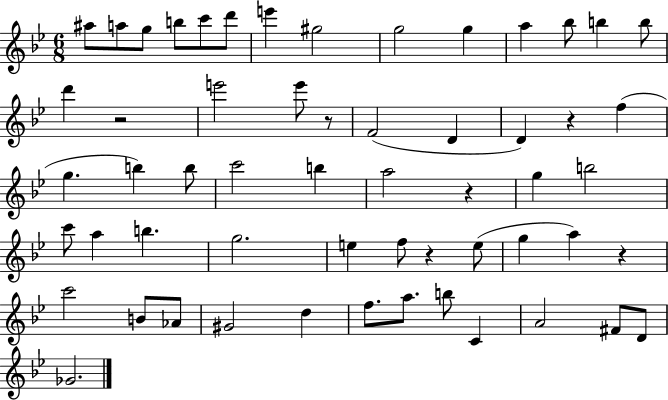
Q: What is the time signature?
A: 6/8